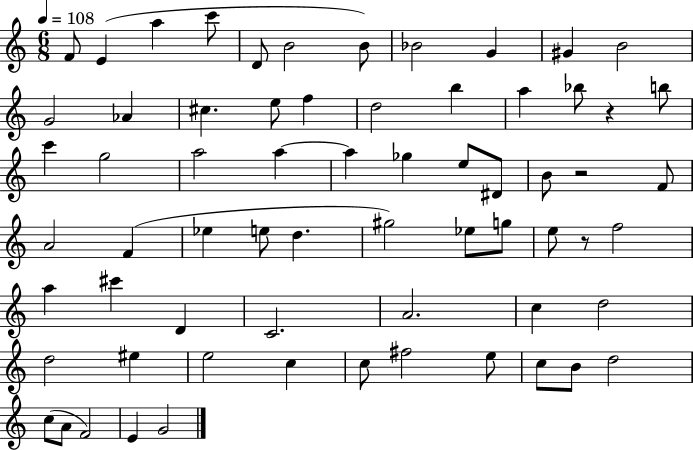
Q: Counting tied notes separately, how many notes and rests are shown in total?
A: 66